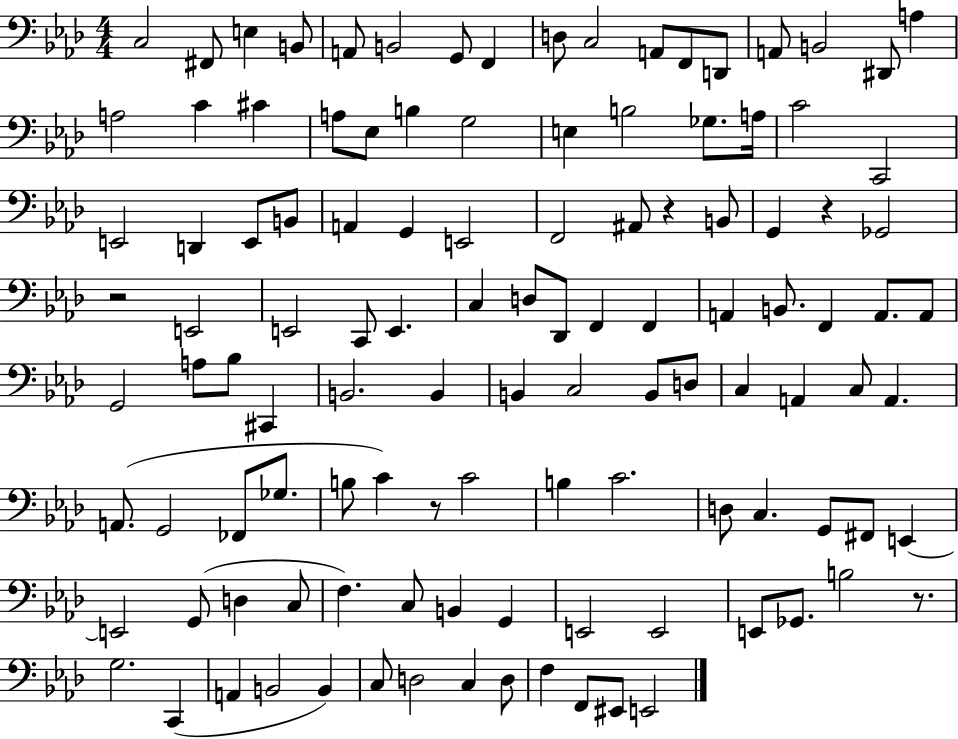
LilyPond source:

{
  \clef bass
  \numericTimeSignature
  \time 4/4
  \key aes \major
  c2 fis,8 e4 b,8 | a,8 b,2 g,8 f,4 | d8 c2 a,8 f,8 d,8 | a,8 b,2 dis,8 a4 | \break a2 c'4 cis'4 | a8 ees8 b4 g2 | e4 b2 ges8. a16 | c'2 c,2 | \break e,2 d,4 e,8 b,8 | a,4 g,4 e,2 | f,2 ais,8 r4 b,8 | g,4 r4 ges,2 | \break r2 e,2 | e,2 c,8 e,4. | c4 d8 des,8 f,4 f,4 | a,4 b,8. f,4 a,8. a,8 | \break g,2 a8 bes8 cis,4 | b,2. b,4 | b,4 c2 b,8 d8 | c4 a,4 c8 a,4. | \break a,8.( g,2 fes,8 ges8. | b8 c'4) r8 c'2 | b4 c'2. | d8 c4. g,8 fis,8 e,4~ | \break e,2 g,8( d4 c8 | f4.) c8 b,4 g,4 | e,2 e,2 | e,8 ges,8. b2 r8. | \break g2. c,4( | a,4 b,2 b,4) | c8 d2 c4 d8 | f4 f,8 eis,8 e,2 | \break \bar "|."
}